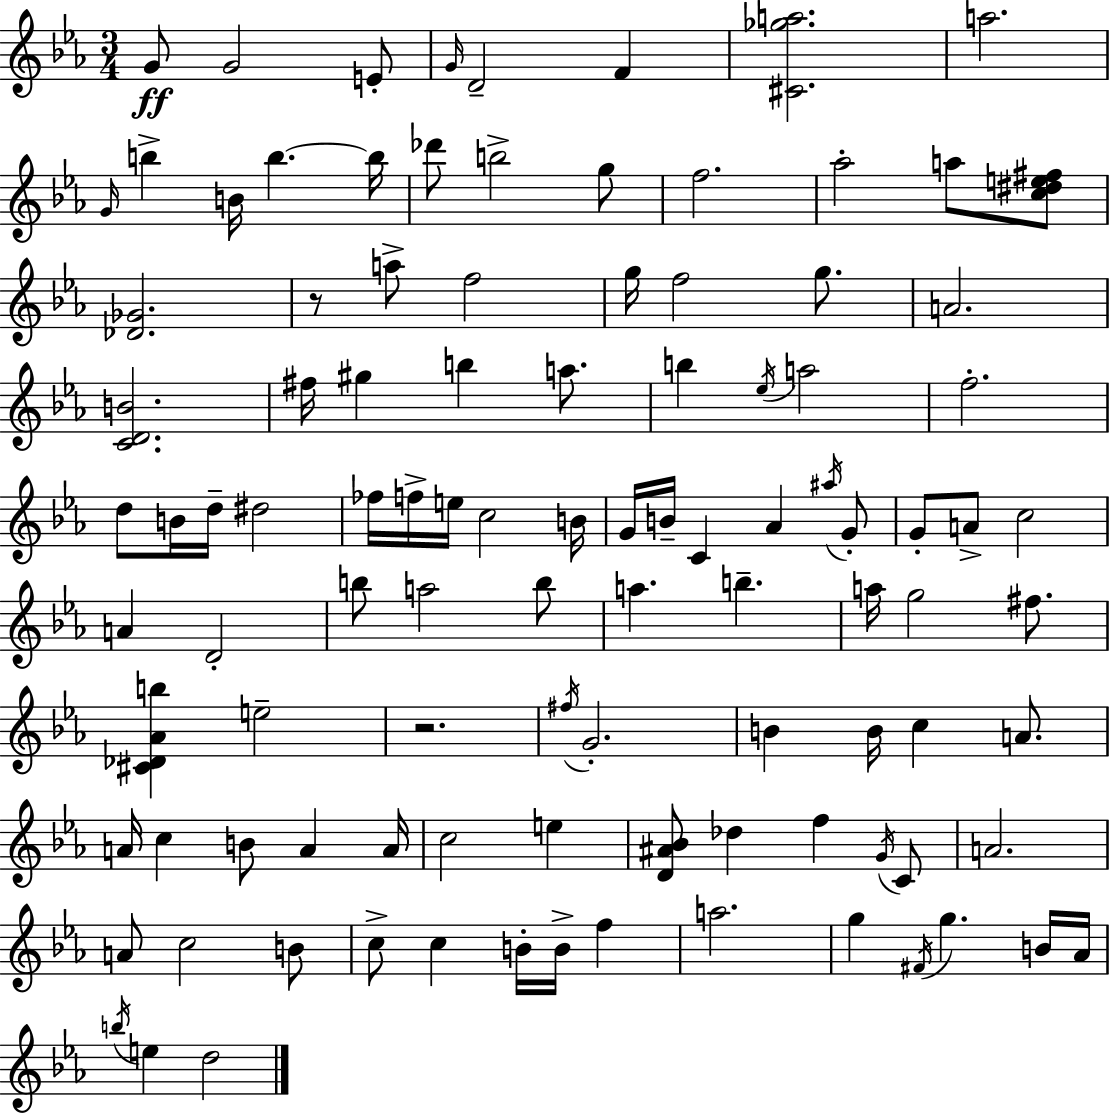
G4/e G4/h E4/e {G4/s} D4/h F4/q [C#4,Gb5,A5]/h. A5/h. {G4/s} B5/q B4/s B5/q. B5/s Db6/e B5/h G5/e F5/h. Ab5/h A5/e [C5,D#5,E5,F#5]/e [Db4,Gb4]/h. R/e A5/e F5/h G5/s F5/h G5/e. A4/h. [C4,D4,B4]/h. F#5/s G#5/q B5/q A5/e. B5/q {Eb5/s} A5/h F5/h. D5/e B4/s D5/s D#5/h Fb5/s F5/s E5/s C5/h B4/s G4/s B4/s C4/q Ab4/q {A#5/s} G4/e G4/e A4/e C5/h A4/q D4/h B5/e A5/h B5/e A5/q. B5/q. A5/s G5/h F#5/e. [C#4,Db4,Ab4,B5]/q E5/h R/h. {F#5/s} G4/h. B4/q B4/s C5/q A4/e. A4/s C5/q B4/e A4/q A4/s C5/h E5/q [D4,A#4,Bb4]/e Db5/q F5/q {G4/s} C4/e A4/h. A4/e C5/h B4/e C5/e C5/q B4/s B4/s F5/q A5/h. G5/q {F#4/s} G5/q. B4/s Ab4/s {B5/s} E5/q D5/h